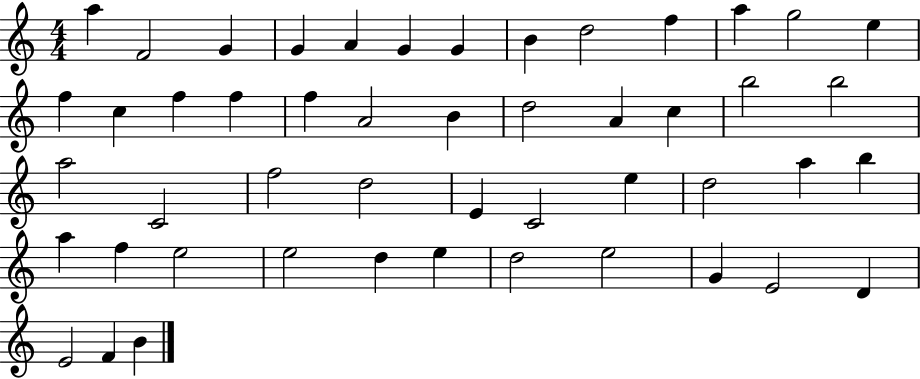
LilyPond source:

{
  \clef treble
  \numericTimeSignature
  \time 4/4
  \key c \major
  a''4 f'2 g'4 | g'4 a'4 g'4 g'4 | b'4 d''2 f''4 | a''4 g''2 e''4 | \break f''4 c''4 f''4 f''4 | f''4 a'2 b'4 | d''2 a'4 c''4 | b''2 b''2 | \break a''2 c'2 | f''2 d''2 | e'4 c'2 e''4 | d''2 a''4 b''4 | \break a''4 f''4 e''2 | e''2 d''4 e''4 | d''2 e''2 | g'4 e'2 d'4 | \break e'2 f'4 b'4 | \bar "|."
}